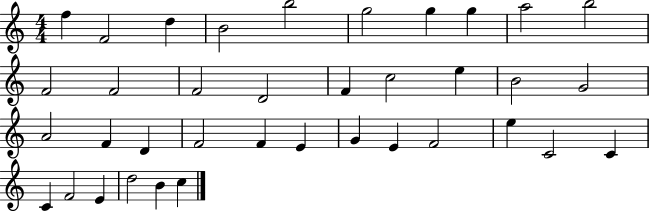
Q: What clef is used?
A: treble